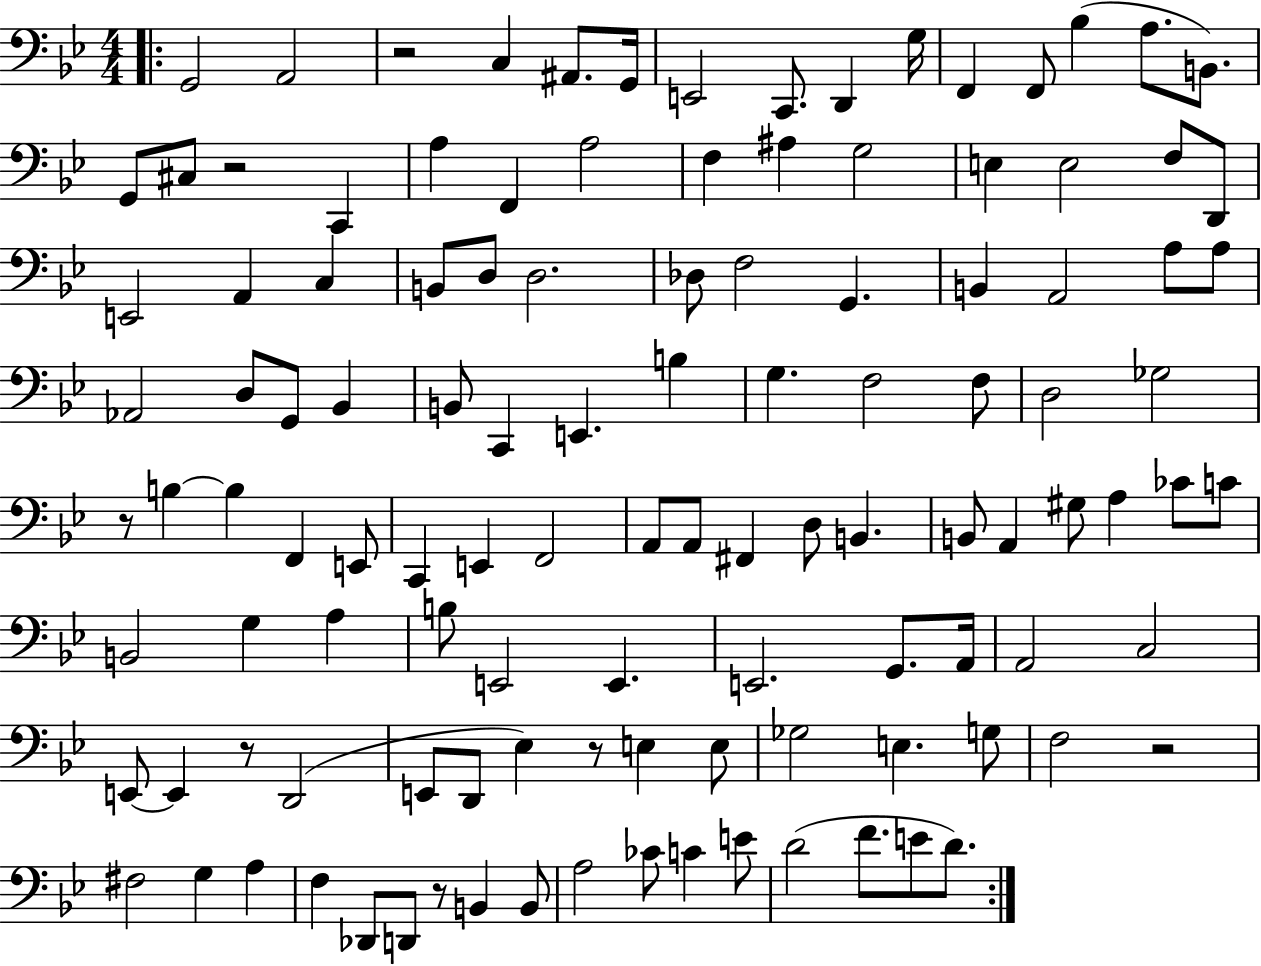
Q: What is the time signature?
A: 4/4